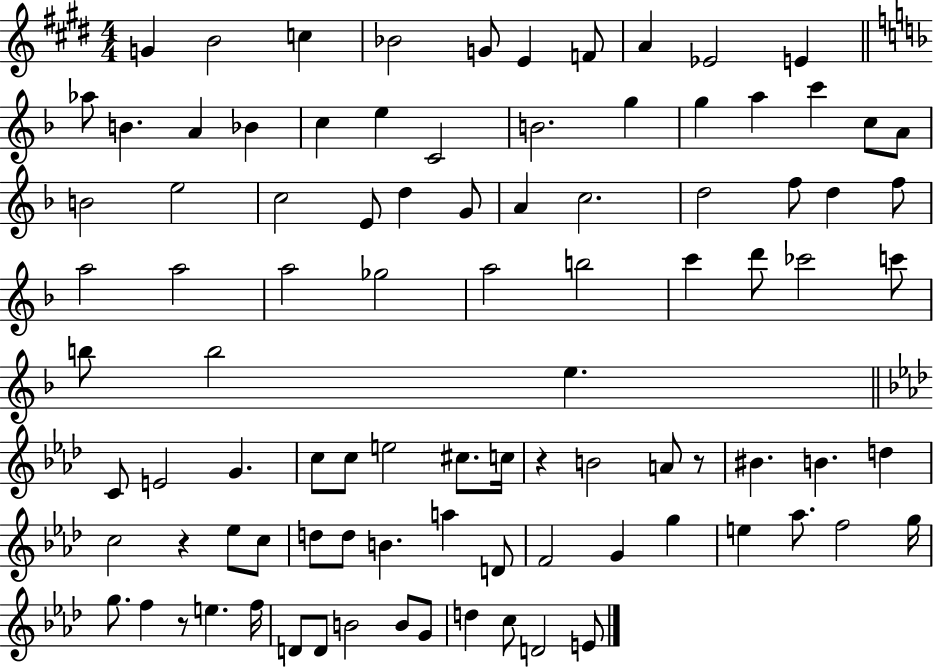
X:1
T:
M:4/4
L:1/8
K:E
=G2 B4 =c2 | _B4 =G E2 =F | A2 _E4 =E2 ||
K:Dm
_a =B3 =A2 _B2 | c2 e2 C4 | =B6 g2 | g2 a2 c'2 c A |
=B4 e4 | c4 E d2 G | A2 c6 | d4 f d2 f |
a4 a4 | a4 _g4 | a4 =b4 | c'2 d' _c'4 =c' |
=b =b4 e3 ||
K:Ab
C =E4 G3 | c c =e4 ^c3/2 =c/2 | z2 =B4 =A z | ^B3 =B3 =d2 |
c4 z2 e c | =d =d =B3 =a2 =D | F4 G2 g2 | =e2 a3/2 f4 g/2 |
g3/2 f2 z =e3 f/2 | =D =D =B4 =B G | =d2 c =D4 =E |]